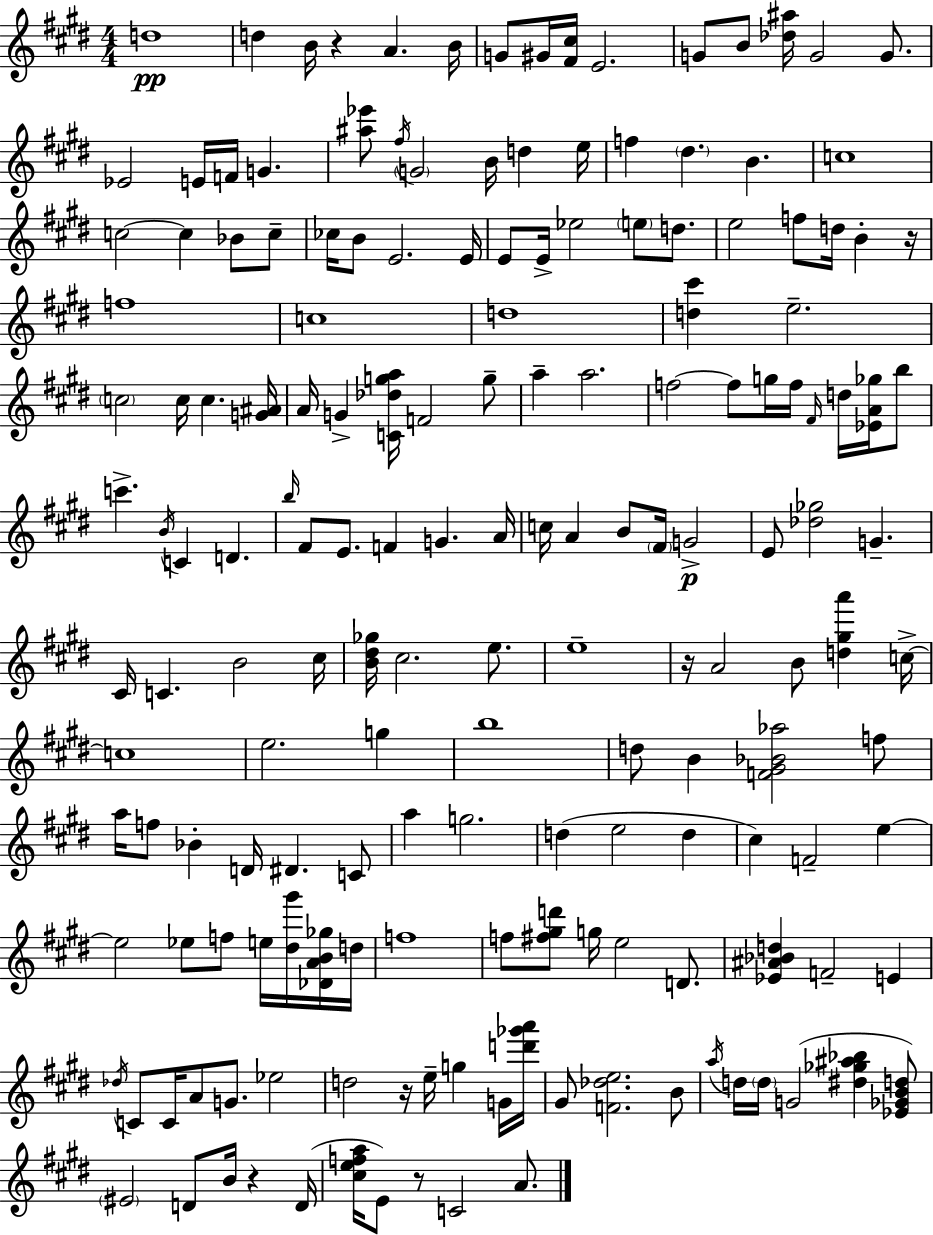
{
  \clef treble
  \numericTimeSignature
  \time 4/4
  \key e \major
  d''1\pp | d''4 b'16 r4 a'4. b'16 | g'8 gis'16 <fis' cis''>16 e'2. | g'8 b'8 <des'' ais''>16 g'2 g'8. | \break ees'2 e'16 f'16 g'4. | <ais'' ees'''>8 \acciaccatura { fis''16 } \parenthesize g'2 b'16 d''4 e''16 | f''4 \parenthesize dis''4. b'4. | c''1 | \break c''2~ c''4 bes'8 c''8-- | ces''16 b'8 e'2. e'16 | e'8 e'16-> ees''2 \parenthesize e''8 d''8. | e''2 f''8 d''16 b'4-. r16 | \break f''1 | c''1 | d''1 | <d'' cis'''>4 e''2.-- | \break \parenthesize c''2 c''16 c''4. <g' ais'>16 | a'16 g'4-> <c' des'' g'' a''>16 f'2 g''8-- | a''4-- a''2. | f''2~ f''8 g''16 f''16 \grace { fis'16 } d''16 <ees' a' ges''>16 b''8 | \break c'''4.-> \acciaccatura { b'16 } c'4 d'4. | \grace { b''16 } fis'8 e'8. f'4 g'4. a'16 | c''16 a'4 b'8 \parenthesize fis'16 g'2->\p | e'8 <des'' ges''>2 g'4.-- | \break cis'16 c'4. b'2 cis''16 | <b' dis'' ges''>16 cis''2. e''8. | e''1-- | r16 a'2 b'8 <d'' gis'' a'''>4 c''16->~ | \break c''1 | e''2. g''4 | b''1 | d''8 b'4 <f' gis' bes' aes''>2 f''8 | \break a''16 f''8 bes'4-. d'16 dis'4. c'8 | a''4 g''2. | d''4( e''2 d''4 | cis''4) f'2-- e''4~ | \break e''2 ees''8 f''8 e''16 <dis'' gis'''>16 <des' a' b' ges''>16 d''16 | f''1 | f''8 <fis'' gis'' d'''>8 g''16 e''2 d'8. | <ees' ais' bes' d''>4 f'2-- e'4 | \break \acciaccatura { des''16 } c'8 c'16 a'8 g'8. ees''2 | d''2 r16 e''16-- g''4 g'16 <d''' ges''' a'''>16 | gis'8 <f' des'' e''>2. b'8 | \acciaccatura { a''16 } d''16 \parenthesize d''16 g'2( <dis'' ges'' ais'' bes''>4 <ees' ges' b' d''>8) | \break \parenthesize eis'2 d'8 b'16 r4 d'16( | <cis'' e'' f'' a''>16 e'8) r8 c'2 a'8. | \bar "|."
}